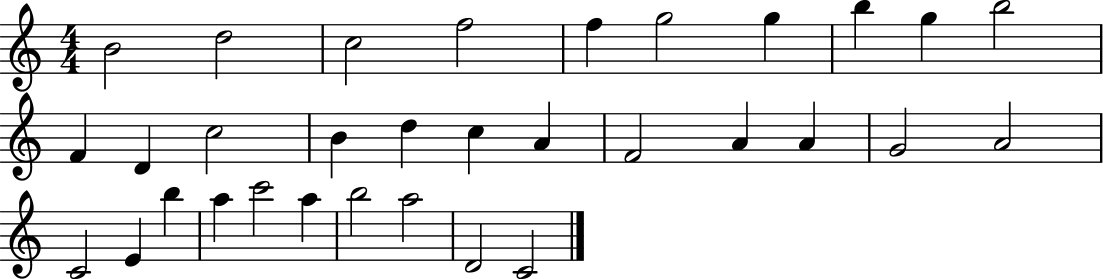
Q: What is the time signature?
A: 4/4